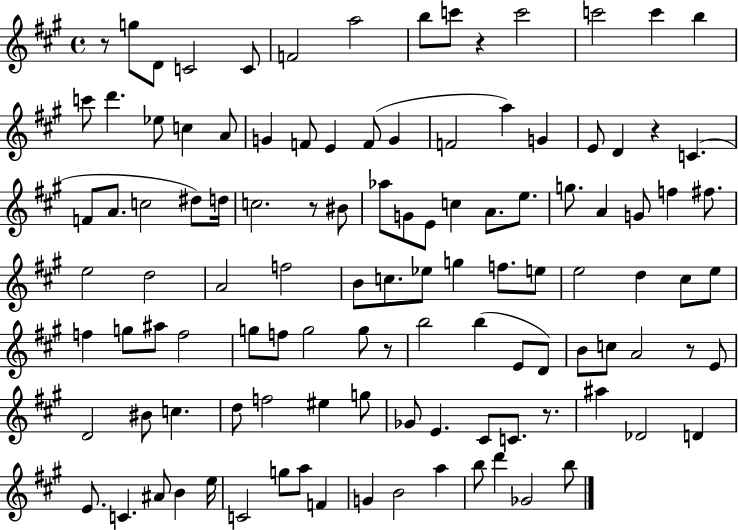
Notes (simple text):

R/e G5/e D4/e C4/h C4/e F4/h A5/h B5/e C6/e R/q C6/h C6/h C6/q B5/q C6/e D6/q. Eb5/e C5/q A4/e G4/q F4/e E4/q F4/e G4/q F4/h A5/q G4/q E4/e D4/q R/q C4/q. F4/e A4/e. C5/h D#5/e D5/s C5/h. R/e B#4/e Ab5/e G4/e E4/e C5/q A4/e. E5/e. G5/e. A4/q G4/e F5/q F#5/e. E5/h D5/h A4/h F5/h B4/e C5/e. Eb5/e G5/q F5/e. E5/e E5/h D5/q C#5/e E5/e F5/q G5/e A#5/e F5/h G5/e F5/e G5/h G5/e R/e B5/h B5/q E4/e D4/e B4/e C5/e A4/h R/e E4/e D4/h B#4/e C5/q. D5/e F5/h E#5/q G5/e Gb4/e E4/q. C#4/e C4/e. R/e. A#5/q Db4/h D4/q E4/e. C4/q. A#4/e B4/q E5/s C4/h G5/e A5/e F4/q G4/q B4/h A5/q B5/e D6/q Gb4/h B5/e